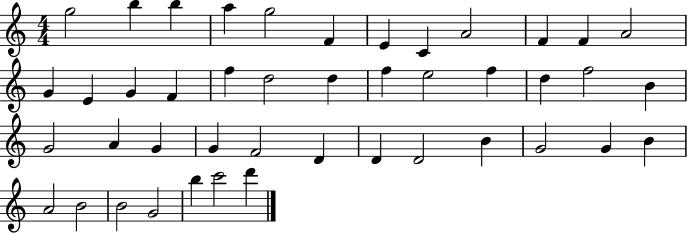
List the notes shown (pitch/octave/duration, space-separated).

G5/h B5/q B5/q A5/q G5/h F4/q E4/q C4/q A4/h F4/q F4/q A4/h G4/q E4/q G4/q F4/q F5/q D5/h D5/q F5/q E5/h F5/q D5/q F5/h B4/q G4/h A4/q G4/q G4/q F4/h D4/q D4/q D4/h B4/q G4/h G4/q B4/q A4/h B4/h B4/h G4/h B5/q C6/h D6/q